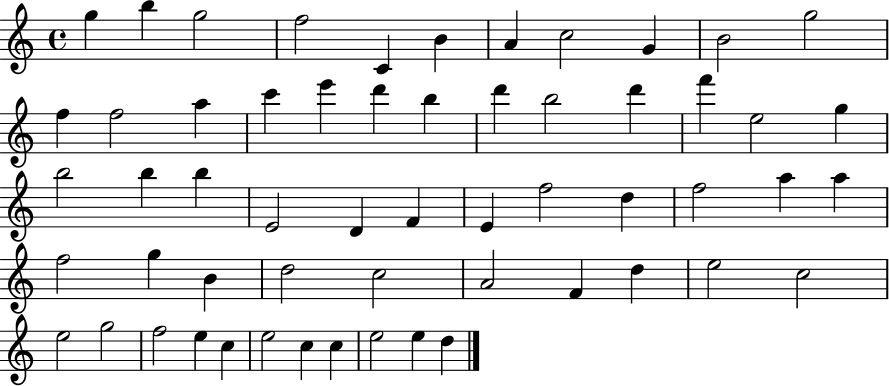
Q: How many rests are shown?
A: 0